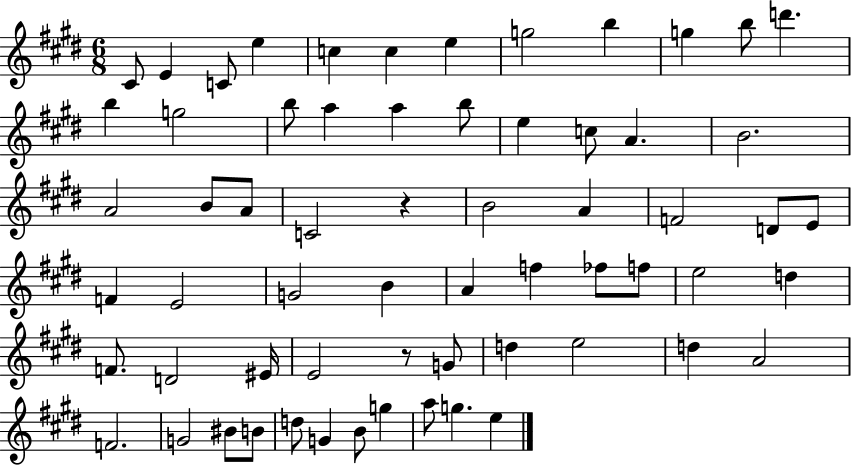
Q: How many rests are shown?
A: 2